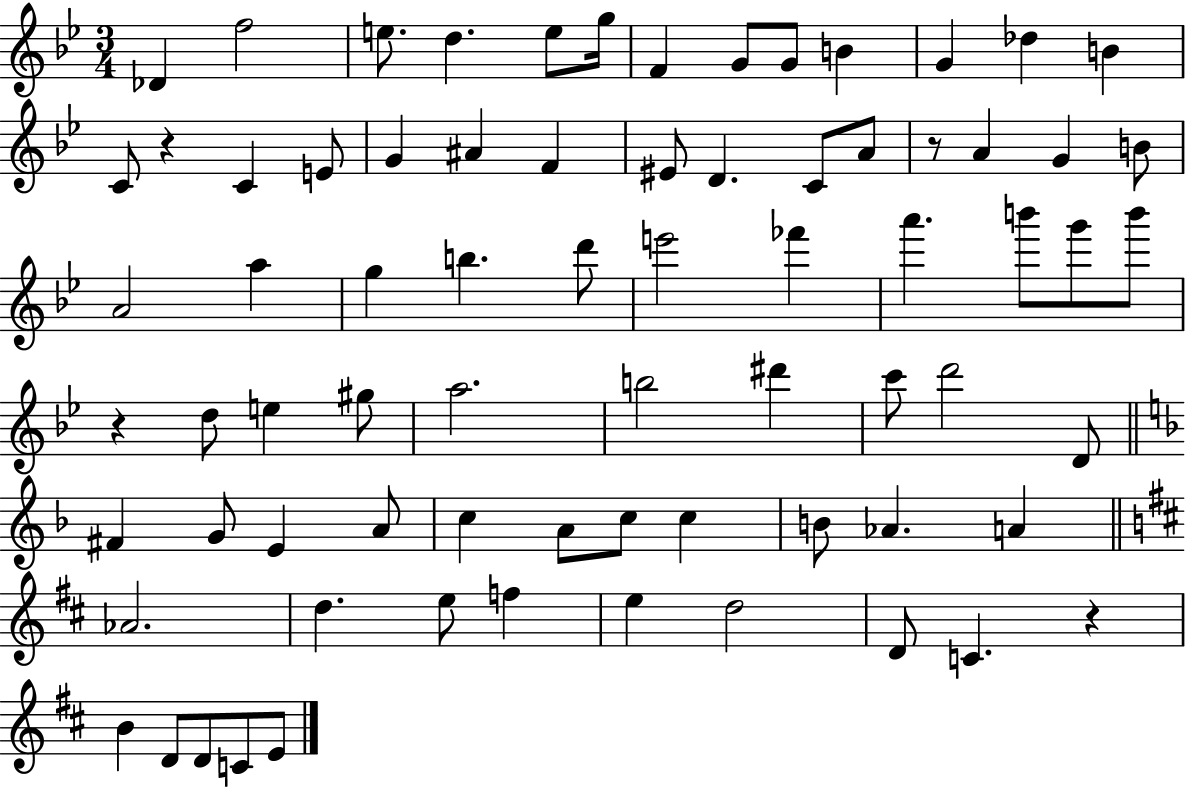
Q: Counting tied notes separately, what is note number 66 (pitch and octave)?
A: B4